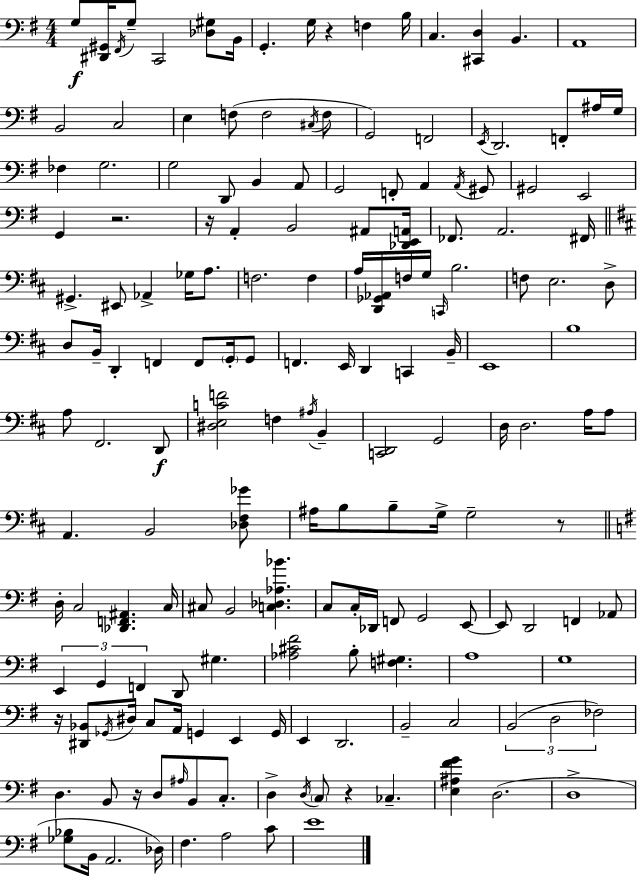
{
  \clef bass
  \numericTimeSignature
  \time 4/4
  \key g \major
  g8\f <dis, gis,>16 \acciaccatura { fis,16 } g8-- c,2 <des gis>8 b,16 | g,4.-. g16 r4 f4 b16 | c4. <cis, d>4 b,4. | a,1 | \break b,2 c2 | e4 f8( f2 \acciaccatura { cis16 } f8 | g,2) f,2 | \acciaccatura { e,16 } d,2. f,8-. ais16 g16 | \break fes4 g2. | g2 d,8 b,4 a,8 | g,2 f,8-. a,4 \acciaccatura { a,16 } gis,8 | gis,2 e,2 | \break g,4 r2. | r16 a,4-. b,2 ais,8 <des, e, a,>16 | fes,8. a,2. fis,16 | \bar "||" \break \key d \major gis,4.-> eis,8 aes,4-> ges16 a8. | f2. f4 | a16 <d, ges, aes,>16 f16 g16 \grace { c,16 } b2. | f8 e2. d8-> | \break d8 b,16-- d,4-. f,4 f,8 \parenthesize g,16-. g,8 | f,4. e,16 d,4 c,4 b,16-- | e,1 | b1 | \break a8 fis,2. d,8\f | <dis e c' f'>2 f4 \acciaccatura { ais16 } b,4-- | <c, d,>2 g,2 | d16 d2. a16 a8 | \break a,4. b,2 <des fis ges'>8 | ais16 b8 b8-- g16-> g2-- r8 | \bar "||" \break \key g \major d16-. c2 <des, f, ais,>4. c16 | cis8 b,2 <c des aes bes'>4. | c8 c16-. des,16 f,8 g,2 e,8~ | e,8 d,2 f,4 aes,8 | \break \tuplet 3/2 { e,4 g,4 f,4 } d,8 gis4. | <aes cis' fis'>2 b8-. <f gis>4. | a1 | g1 | \break r16 <dis, bes,>8 \acciaccatura { ges,16 } dis16 c8 a,16 g,4 e,4 g,16 | e,4 d,2. | b,2-- c2 | \tuplet 3/2 { b,2( d2 fes2) } | \break d4. b,8 r16 d8 \grace { ais16 } b,8 c8.-. | d4-> \acciaccatura { d16 } \parenthesize c8 r4 ces4.-- | <e ais fis' g'>4 d2.( | d1-> | \break <ges bes>8 b,16 a,2. des16) | fis4. a2 c'8 | e'1 | \bar "|."
}